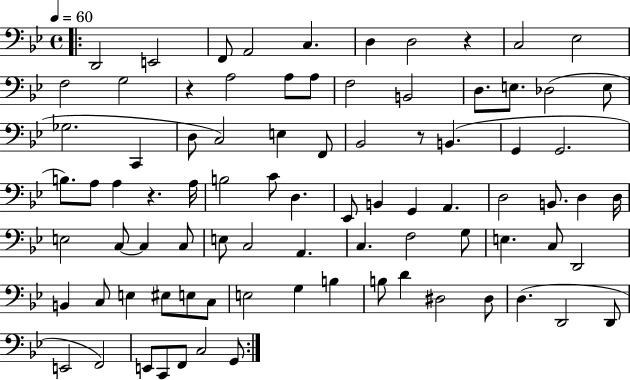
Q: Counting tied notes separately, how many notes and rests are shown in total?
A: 85